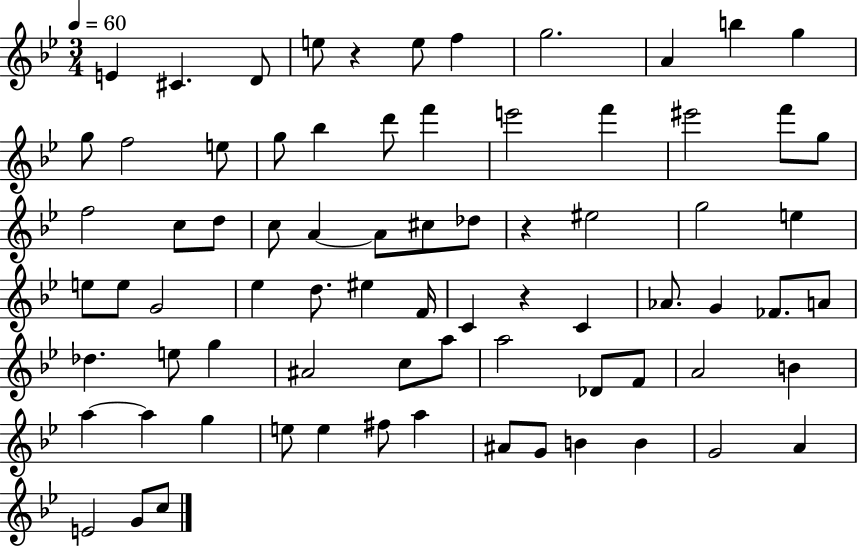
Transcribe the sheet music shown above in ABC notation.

X:1
T:
M:3/4
L:1/8
Q:1/4=60
K:Bb
=E2 ^C3 D | =e z2 =e f2 | g6 | A2 =b2 g2 |
g f4 =e | g b2 d' f'2 | =e'4 f'2 | ^e'4 f' g |
f4 c d | c A2- A ^c _d | z2 ^e4 | g4 =e2 |
=e =e G4 | e2 d3/2 ^e2 F/2 | C2 z2 C2 | _A3/2 G2 _F3/2 =A |
_d3 =e g2 | ^A4 c =a | a4 _D F | A4 =B2 |
a2- a2 g2 | =e =e2 ^f a2 | ^A G =B2 =B2 | G4 A2 |
=E4 G c |]